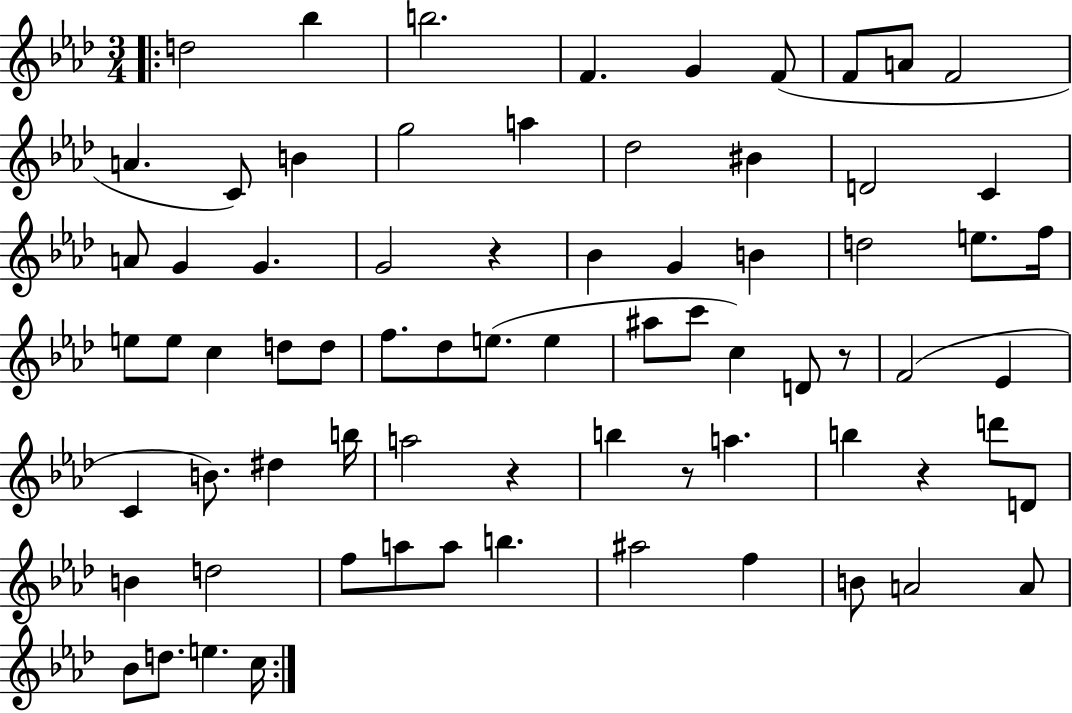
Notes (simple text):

D5/h Bb5/q B5/h. F4/q. G4/q F4/e F4/e A4/e F4/h A4/q. C4/e B4/q G5/h A5/q Db5/h B#4/q D4/h C4/q A4/e G4/q G4/q. G4/h R/q Bb4/q G4/q B4/q D5/h E5/e. F5/s E5/e E5/e C5/q D5/e D5/e F5/e. Db5/e E5/e. E5/q A#5/e C6/e C5/q D4/e R/e F4/h Eb4/q C4/q B4/e. D#5/q B5/s A5/h R/q B5/q R/e A5/q. B5/q R/q D6/e D4/e B4/q D5/h F5/e A5/e A5/e B5/q. A#5/h F5/q B4/e A4/h A4/e Bb4/e D5/e. E5/q. C5/s